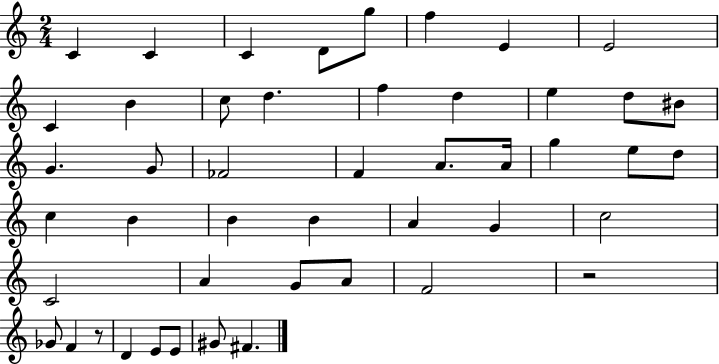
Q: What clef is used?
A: treble